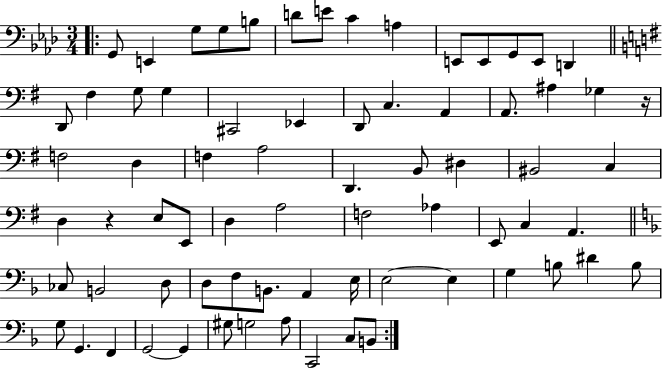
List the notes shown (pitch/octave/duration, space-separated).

G2/e E2/q G3/e G3/e B3/e D4/e E4/e C4/q A3/q E2/e E2/e G2/e E2/e D2/q D2/e F#3/q G3/e G3/q C#2/h Eb2/q D2/e C3/q. A2/q A2/e. A#3/q Gb3/q R/s F3/h D3/q F3/q A3/h D2/q. B2/e D#3/q B#2/h C3/q D3/q R/q E3/e E2/e D3/q A3/h F3/h Ab3/q E2/e C3/q A2/q. Cb3/e B2/h D3/e D3/e F3/e B2/e. A2/q E3/s E3/h E3/q G3/q B3/e D#4/q B3/e G3/e G2/q. F2/q G2/h G2/q G#3/e G3/h A3/e C2/h C3/e B2/e